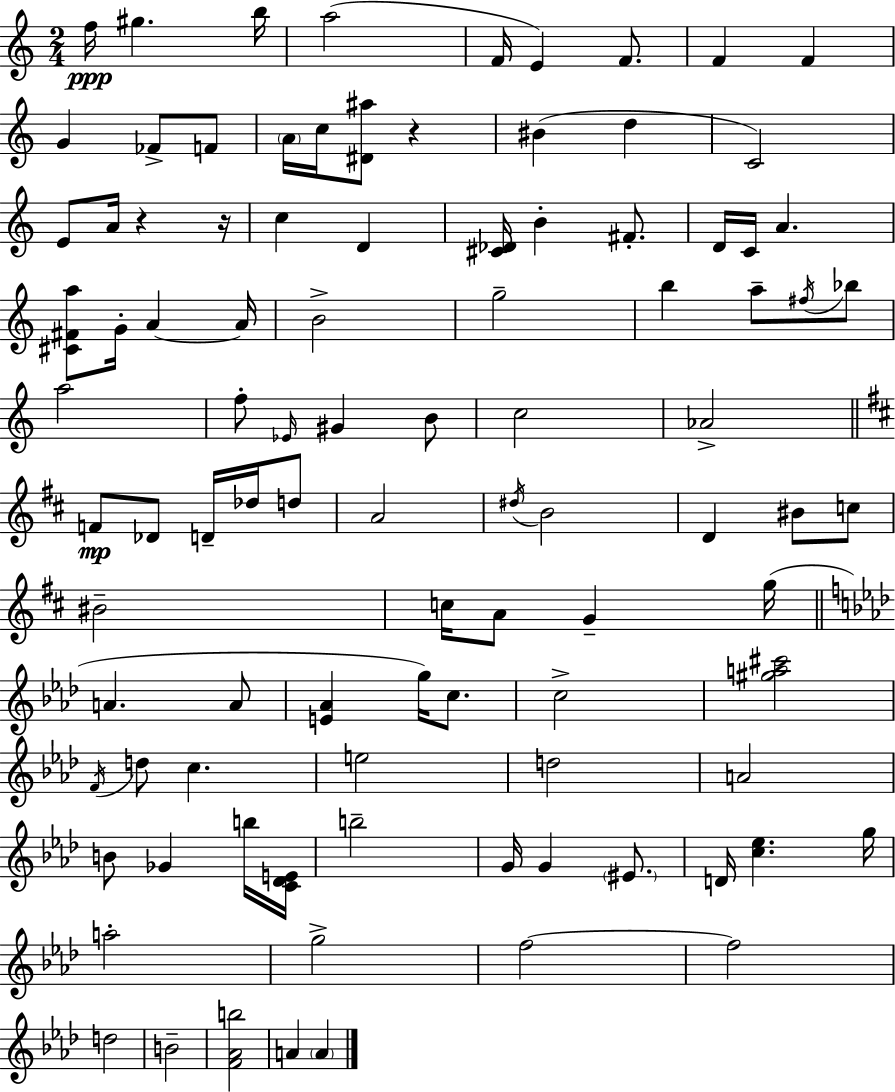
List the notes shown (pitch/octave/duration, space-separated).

F5/s G#5/q. B5/s A5/h F4/s E4/q F4/e. F4/q F4/q G4/q Fb4/e F4/e A4/s C5/s [D#4,A#5]/e R/q B#4/q D5/q C4/h E4/e A4/s R/q R/s C5/q D4/q [C#4,Db4]/s B4/q F#4/e. D4/s C4/s A4/q. [C#4,F#4,A5]/e G4/s A4/q A4/s B4/h G5/h B5/q A5/e {F#5/s} Bb5/e A5/h F5/e {Eb4/s} G#4/q B4/e C5/h Ab4/h F4/e Db4/e D4/s Db5/s D5/e A4/h {D#5/s} B4/h D4/q B#4/e C5/e B#4/h C5/s A4/e G4/q G5/s A4/q. A4/e [E4,Ab4]/q G5/s C5/e. C5/h [G#5,A5,C#6]/h {F4/s} D5/e C5/q. E5/h D5/h A4/h B4/e Gb4/q B5/s [C4,Db4,E4]/s B5/h G4/s G4/q E#4/e. D4/s [C5,Eb5]/q. G5/s A5/h G5/h F5/h F5/h D5/h B4/h [F4,Ab4,B5]/h A4/q A4/q